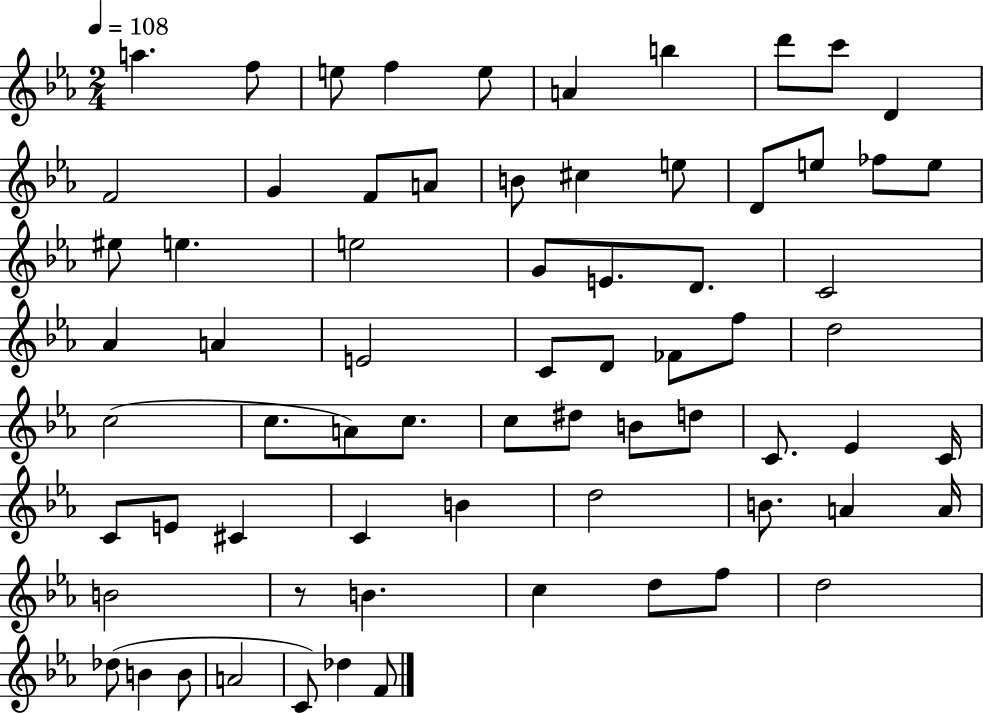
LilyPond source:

{
  \clef treble
  \numericTimeSignature
  \time 2/4
  \key ees \major
  \tempo 4 = 108
  a''4. f''8 | e''8 f''4 e''8 | a'4 b''4 | d'''8 c'''8 d'4 | \break f'2 | g'4 f'8 a'8 | b'8 cis''4 e''8 | d'8 e''8 fes''8 e''8 | \break eis''8 e''4. | e''2 | g'8 e'8. d'8. | c'2 | \break aes'4 a'4 | e'2 | c'8 d'8 fes'8 f''8 | d''2 | \break c''2( | c''8. a'8) c''8. | c''8 dis''8 b'8 d''8 | c'8. ees'4 c'16 | \break c'8 e'8 cis'4 | c'4 b'4 | d''2 | b'8. a'4 a'16 | \break b'2 | r8 b'4. | c''4 d''8 f''8 | d''2 | \break des''8( b'4 b'8 | a'2 | c'8) des''4 f'8 | \bar "|."
}